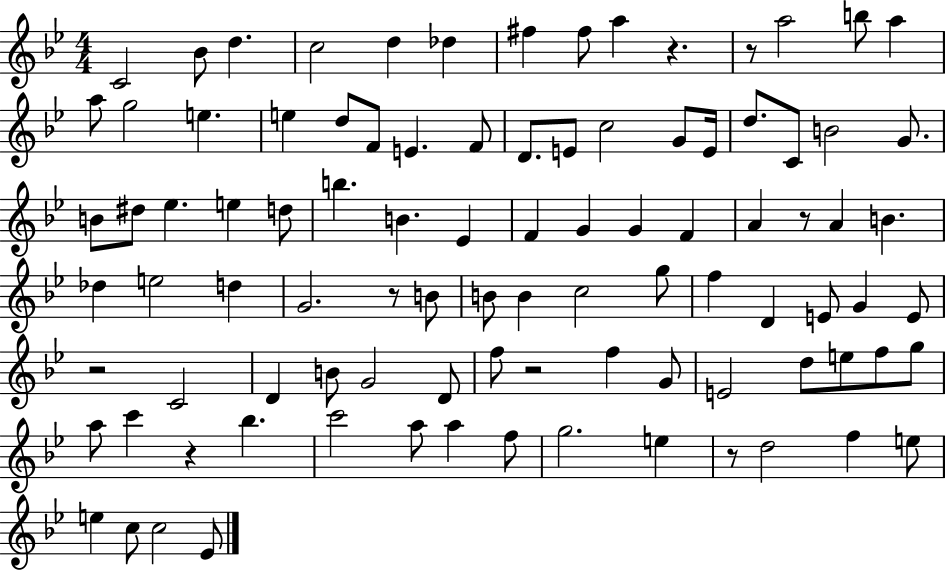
X:1
T:
M:4/4
L:1/8
K:Bb
C4 B d3 | c4 d2 _d2 | ^f2 ^f a2 z3 | z a4 =b a2 |
a g4 =e3 | =e2 d F =E3 F | D3/2 =E c4 G =E/2 | d3/2 C =B4 G3/2 |
=B ^d e3 =e2 =d | =b3 =B3 E2 | F2 G2 G2 F2 | A2 z A2 =B3 |
_d2 =e4 =d2 | G6 z =B | =B =B2 c4 g | f2 D2 =E G2 =E |
z4 C4 | D2 =B G4 D | f z4 f2 G | =E4 d =e f g |
a c'2 z2 b3 | c'4 a a2 f | g6 =e2 | z d4 f2 =e |
=e2 c c4 _E |]